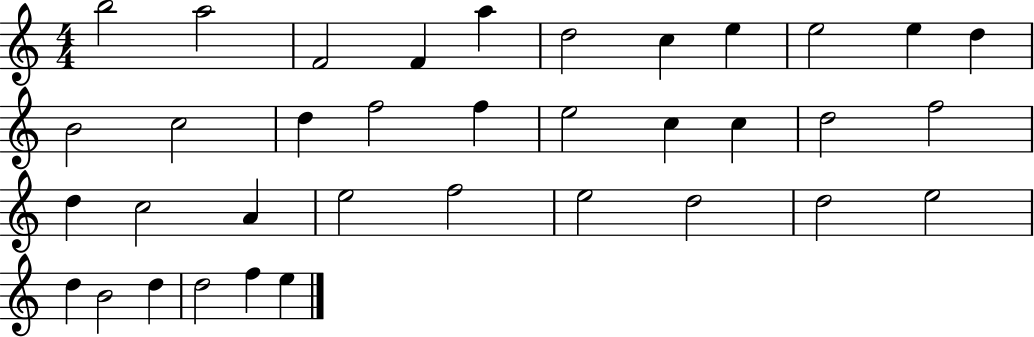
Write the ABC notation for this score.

X:1
T:
M:4/4
L:1/8
K:C
b4 a4 | F4 F2 a2 | d4 c2 e2 | e4 e2 d2 |
B4 c4 | d2 f4 f2 | e4 c2 c2 | d4 f4 |
d2 c4 A2 | e4 f4 | e4 d4 | d4 e4 |
d2 B4 d2 | d4 f2 e2 |]